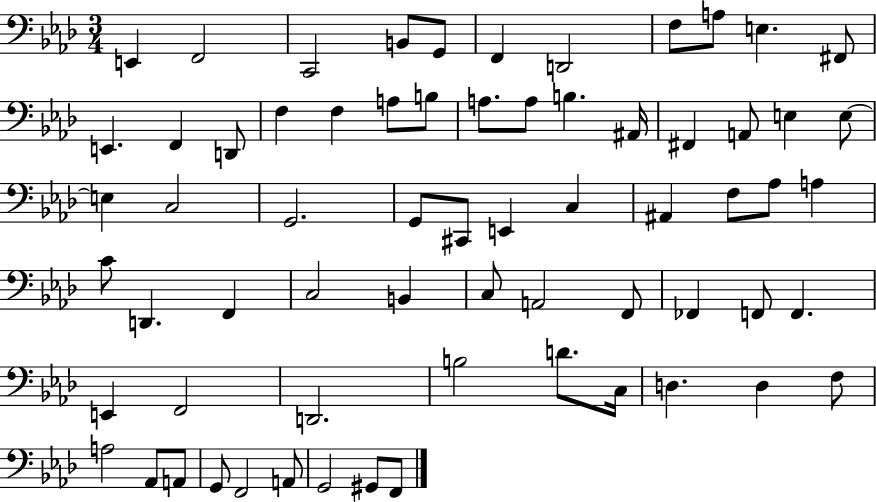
X:1
T:
M:3/4
L:1/8
K:Ab clef=bass
=E,,2 F,,4 | C,,4 =B,, G,, | F,,2 =D,,4 | F, =A, =E,3 ^F,, |
=E,,3 F,,2 =D,, | F,2 F,2 =A, =B, | =A,3/2 =A, =B,3 ^A,,/2 | ^F,,2 =A,, =E,2 =E,- |
=E,2 C,4 | G,,6 | G,, ^C,, =E,,2 =C,2 | ^A,,2 F, _A, =A,2 |
C =D,,3 F,,2 | C,4 =B,,2 | C, =A,,4 F,, | _F,,2 =F,, =F,,3 |
=E,,2 F,,4 | =D,,6 | =B,4 =D3/2 C,/2 | =D,3 =D,2 F, |
=A,4 _A,, =A,, | G,, F,,4 =A,, | G,,4 ^G,, F,, |]